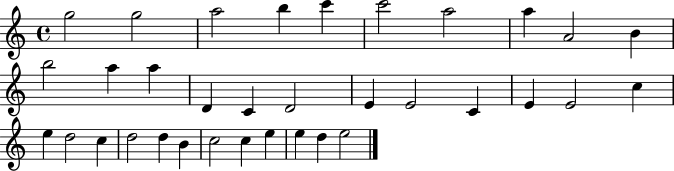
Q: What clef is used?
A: treble